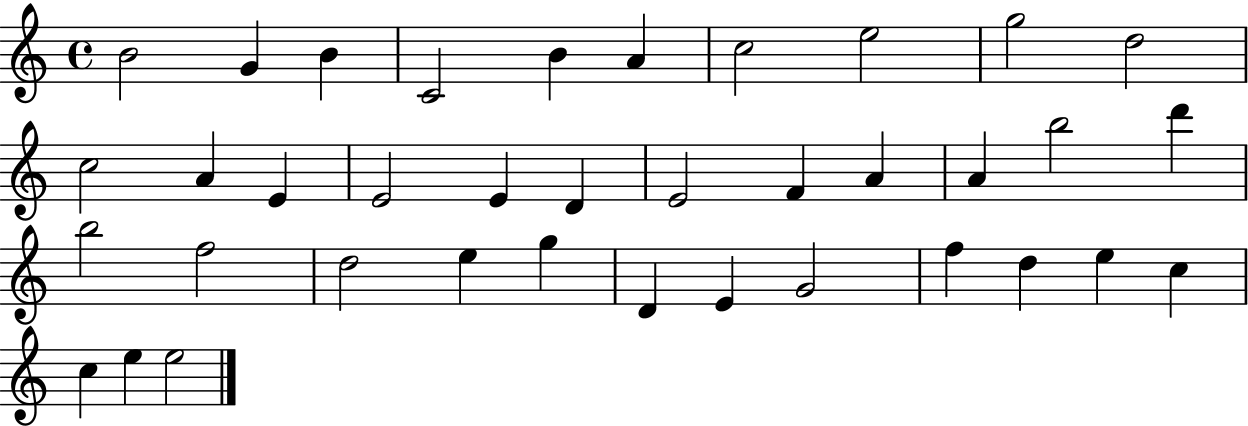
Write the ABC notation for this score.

X:1
T:
M:C
L:1/8
K:C
B4 G2 B2 | C4 B2 A2 | c4 e4 | g4 d4 |
c4 A2 E2 | E4 E2 D2 | E4 F2 A2 | A2 b4 d'2 |
b4 f4 | d4 e2 g2 | D2 E2 G4 | f2 d2 e2 c2 |
c2 e2 e4 |]